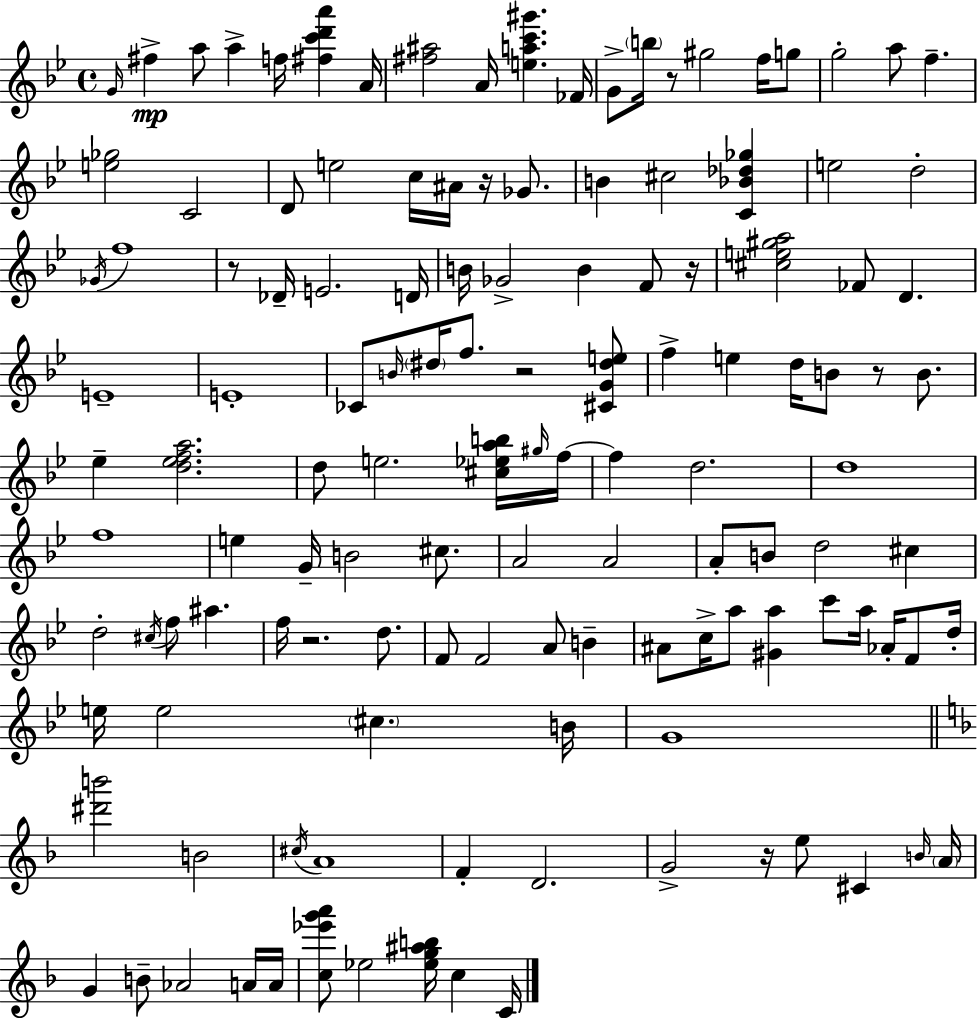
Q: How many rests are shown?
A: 8